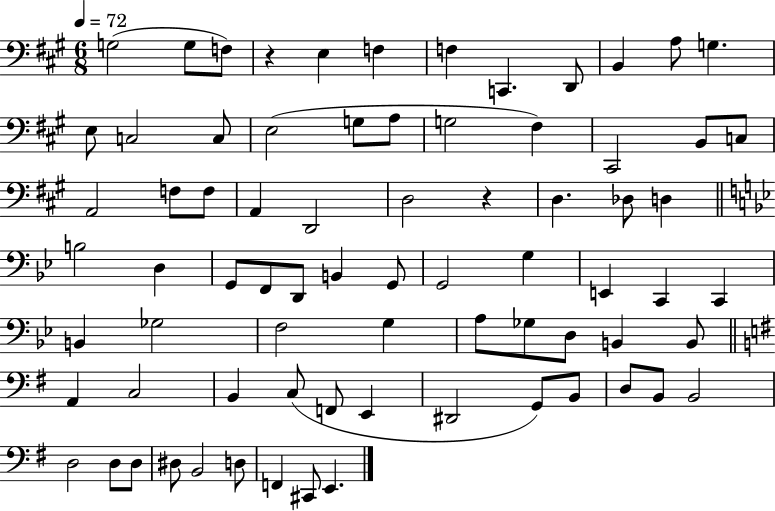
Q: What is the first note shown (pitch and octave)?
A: G3